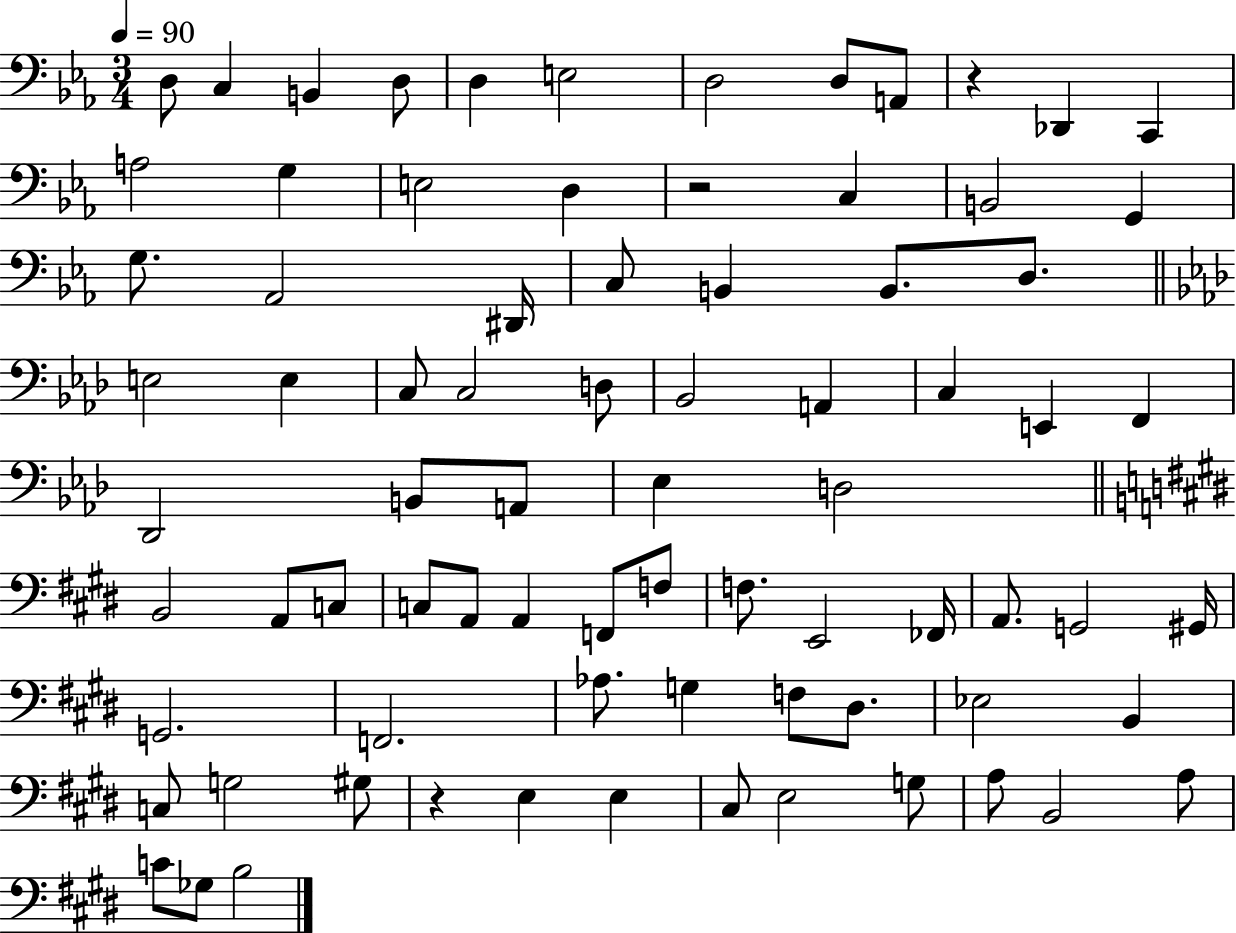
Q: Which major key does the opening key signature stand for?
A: Eb major